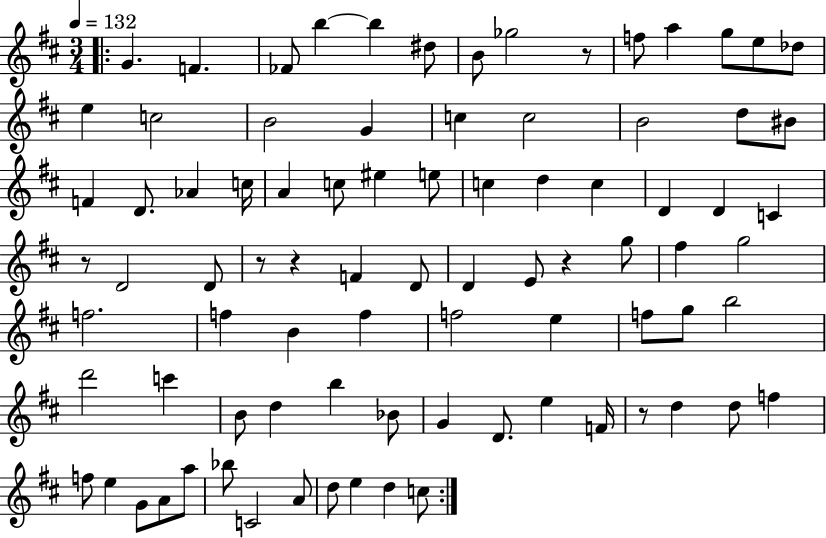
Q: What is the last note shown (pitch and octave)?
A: C5